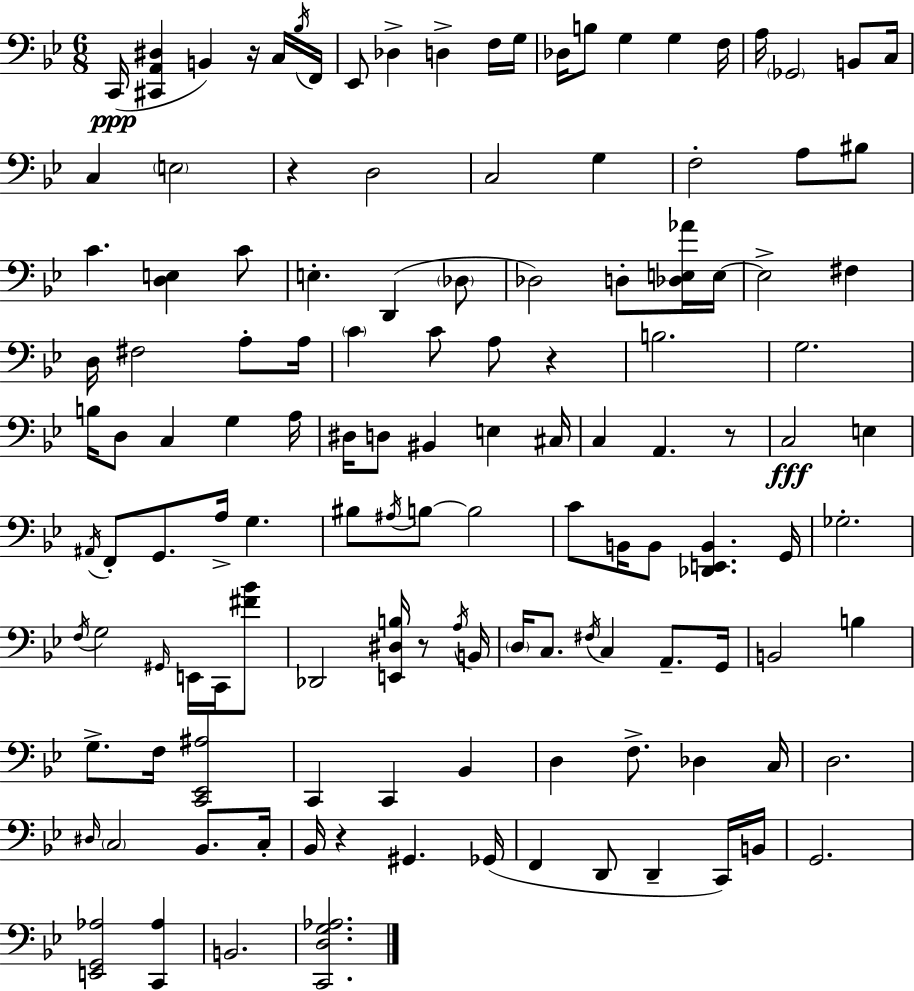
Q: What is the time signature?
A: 6/8